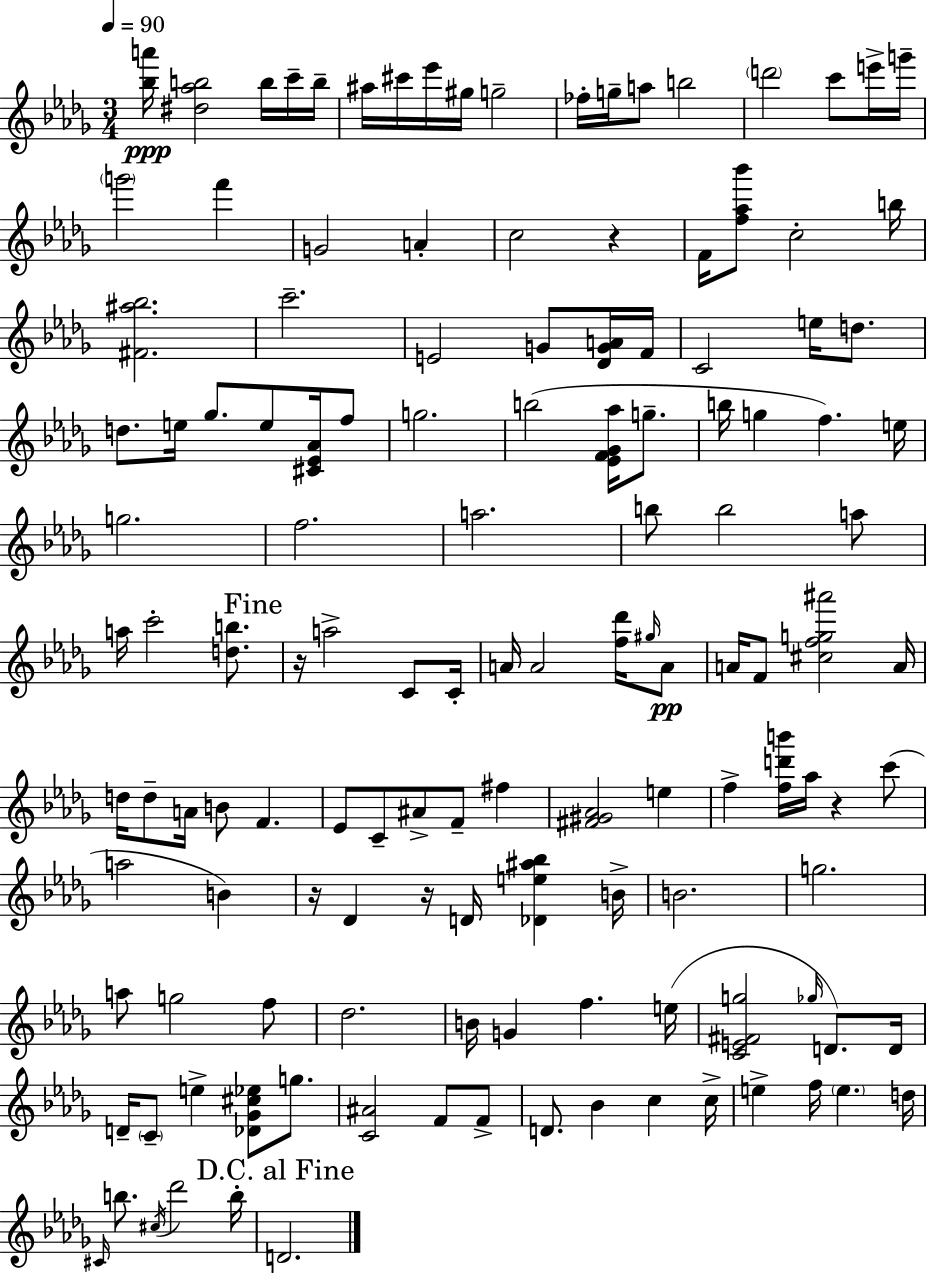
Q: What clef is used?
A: treble